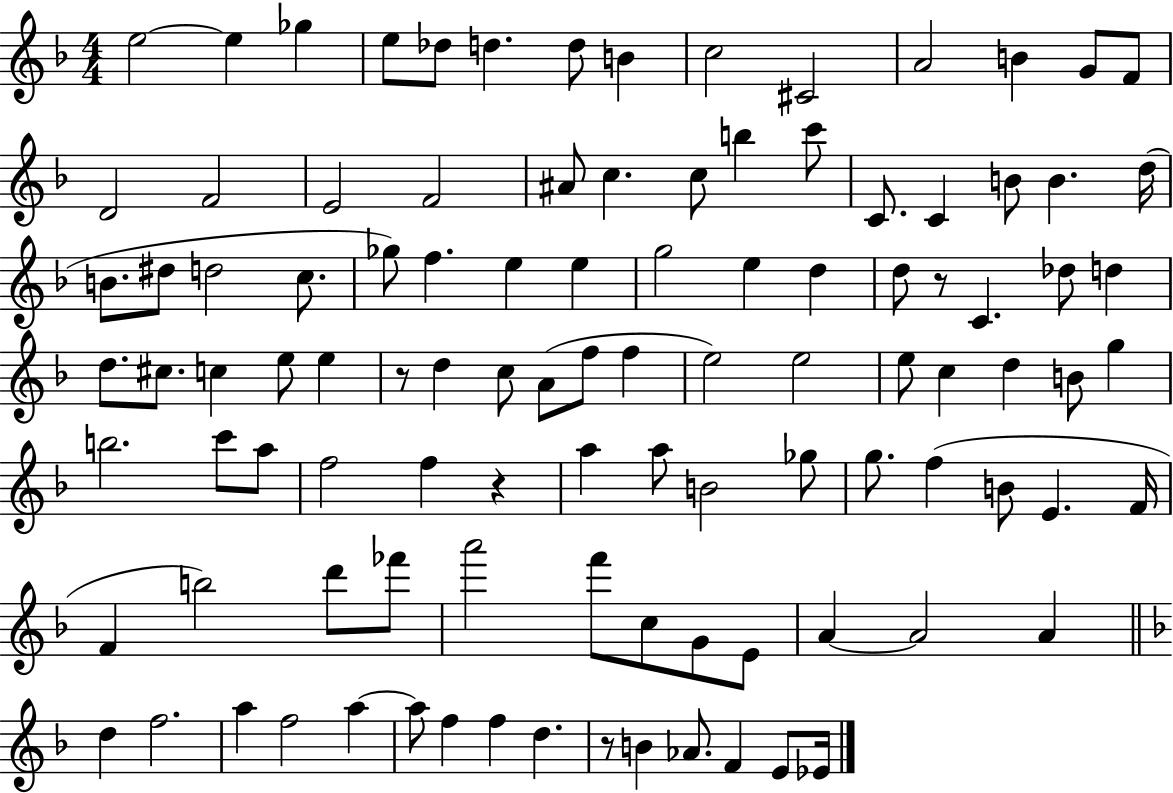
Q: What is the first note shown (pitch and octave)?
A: E5